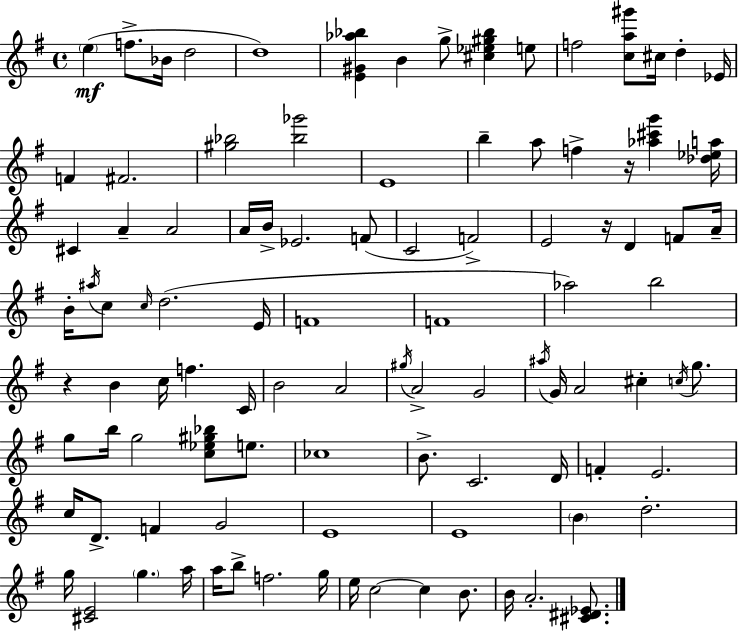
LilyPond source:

{
  \clef treble
  \time 4/4
  \defaultTimeSignature
  \key g \major
  \parenthesize e''4(\mf f''8.-> bes'16 d''2 | d''1) | <e' gis' aes'' bes''>4 b'4 g''8-> <cis'' ees'' gis'' bes''>4 e''8 | f''2 <c'' a'' gis'''>8 cis''16 d''4-. ees'16 | \break f'4 fis'2. | <gis'' bes''>2 <bes'' ges'''>2 | e'1 | b''4-- a''8 f''4-> r16 <aes'' cis''' g'''>4 <des'' ees'' a''>16 | \break cis'4 a'4-- a'2 | a'16 b'16-> ees'2. f'8( | c'2 f'2->) | e'2 r16 d'4 f'8 a'16-- | \break b'16-. \acciaccatura { ais''16 } c''8 \grace { c''16 } d''2.( e'16 | f'1 | f'1 | aes''2) b''2 | \break r4 b'4 c''16 f''4. c'16 | b'2 a'2 | \acciaccatura { gis''16 } a'2-> g'2 | \acciaccatura { ais''16 } g'16 a'2 cis''4-. \acciaccatura { c''16 } g''8. | \break g''8 b''16 g''2 <c'' ees'' gis'' bes''>8 e''8. | ces''1 | b'8.-> c'2. d'16 | f'4-. e'2. | \break c''16 d'8.-> f'4 g'2 | e'1 | e'1 | \parenthesize b'4 d''2.-. | \break g''16 <cis' e'>2 \parenthesize g''4. a''16 | a''16 b''8-> f''2. g''16 | e''16 c''2~ c''4 b'8. | b'16 a'2.-. <cis' dis' ees'>8. | \break \bar "|."
}